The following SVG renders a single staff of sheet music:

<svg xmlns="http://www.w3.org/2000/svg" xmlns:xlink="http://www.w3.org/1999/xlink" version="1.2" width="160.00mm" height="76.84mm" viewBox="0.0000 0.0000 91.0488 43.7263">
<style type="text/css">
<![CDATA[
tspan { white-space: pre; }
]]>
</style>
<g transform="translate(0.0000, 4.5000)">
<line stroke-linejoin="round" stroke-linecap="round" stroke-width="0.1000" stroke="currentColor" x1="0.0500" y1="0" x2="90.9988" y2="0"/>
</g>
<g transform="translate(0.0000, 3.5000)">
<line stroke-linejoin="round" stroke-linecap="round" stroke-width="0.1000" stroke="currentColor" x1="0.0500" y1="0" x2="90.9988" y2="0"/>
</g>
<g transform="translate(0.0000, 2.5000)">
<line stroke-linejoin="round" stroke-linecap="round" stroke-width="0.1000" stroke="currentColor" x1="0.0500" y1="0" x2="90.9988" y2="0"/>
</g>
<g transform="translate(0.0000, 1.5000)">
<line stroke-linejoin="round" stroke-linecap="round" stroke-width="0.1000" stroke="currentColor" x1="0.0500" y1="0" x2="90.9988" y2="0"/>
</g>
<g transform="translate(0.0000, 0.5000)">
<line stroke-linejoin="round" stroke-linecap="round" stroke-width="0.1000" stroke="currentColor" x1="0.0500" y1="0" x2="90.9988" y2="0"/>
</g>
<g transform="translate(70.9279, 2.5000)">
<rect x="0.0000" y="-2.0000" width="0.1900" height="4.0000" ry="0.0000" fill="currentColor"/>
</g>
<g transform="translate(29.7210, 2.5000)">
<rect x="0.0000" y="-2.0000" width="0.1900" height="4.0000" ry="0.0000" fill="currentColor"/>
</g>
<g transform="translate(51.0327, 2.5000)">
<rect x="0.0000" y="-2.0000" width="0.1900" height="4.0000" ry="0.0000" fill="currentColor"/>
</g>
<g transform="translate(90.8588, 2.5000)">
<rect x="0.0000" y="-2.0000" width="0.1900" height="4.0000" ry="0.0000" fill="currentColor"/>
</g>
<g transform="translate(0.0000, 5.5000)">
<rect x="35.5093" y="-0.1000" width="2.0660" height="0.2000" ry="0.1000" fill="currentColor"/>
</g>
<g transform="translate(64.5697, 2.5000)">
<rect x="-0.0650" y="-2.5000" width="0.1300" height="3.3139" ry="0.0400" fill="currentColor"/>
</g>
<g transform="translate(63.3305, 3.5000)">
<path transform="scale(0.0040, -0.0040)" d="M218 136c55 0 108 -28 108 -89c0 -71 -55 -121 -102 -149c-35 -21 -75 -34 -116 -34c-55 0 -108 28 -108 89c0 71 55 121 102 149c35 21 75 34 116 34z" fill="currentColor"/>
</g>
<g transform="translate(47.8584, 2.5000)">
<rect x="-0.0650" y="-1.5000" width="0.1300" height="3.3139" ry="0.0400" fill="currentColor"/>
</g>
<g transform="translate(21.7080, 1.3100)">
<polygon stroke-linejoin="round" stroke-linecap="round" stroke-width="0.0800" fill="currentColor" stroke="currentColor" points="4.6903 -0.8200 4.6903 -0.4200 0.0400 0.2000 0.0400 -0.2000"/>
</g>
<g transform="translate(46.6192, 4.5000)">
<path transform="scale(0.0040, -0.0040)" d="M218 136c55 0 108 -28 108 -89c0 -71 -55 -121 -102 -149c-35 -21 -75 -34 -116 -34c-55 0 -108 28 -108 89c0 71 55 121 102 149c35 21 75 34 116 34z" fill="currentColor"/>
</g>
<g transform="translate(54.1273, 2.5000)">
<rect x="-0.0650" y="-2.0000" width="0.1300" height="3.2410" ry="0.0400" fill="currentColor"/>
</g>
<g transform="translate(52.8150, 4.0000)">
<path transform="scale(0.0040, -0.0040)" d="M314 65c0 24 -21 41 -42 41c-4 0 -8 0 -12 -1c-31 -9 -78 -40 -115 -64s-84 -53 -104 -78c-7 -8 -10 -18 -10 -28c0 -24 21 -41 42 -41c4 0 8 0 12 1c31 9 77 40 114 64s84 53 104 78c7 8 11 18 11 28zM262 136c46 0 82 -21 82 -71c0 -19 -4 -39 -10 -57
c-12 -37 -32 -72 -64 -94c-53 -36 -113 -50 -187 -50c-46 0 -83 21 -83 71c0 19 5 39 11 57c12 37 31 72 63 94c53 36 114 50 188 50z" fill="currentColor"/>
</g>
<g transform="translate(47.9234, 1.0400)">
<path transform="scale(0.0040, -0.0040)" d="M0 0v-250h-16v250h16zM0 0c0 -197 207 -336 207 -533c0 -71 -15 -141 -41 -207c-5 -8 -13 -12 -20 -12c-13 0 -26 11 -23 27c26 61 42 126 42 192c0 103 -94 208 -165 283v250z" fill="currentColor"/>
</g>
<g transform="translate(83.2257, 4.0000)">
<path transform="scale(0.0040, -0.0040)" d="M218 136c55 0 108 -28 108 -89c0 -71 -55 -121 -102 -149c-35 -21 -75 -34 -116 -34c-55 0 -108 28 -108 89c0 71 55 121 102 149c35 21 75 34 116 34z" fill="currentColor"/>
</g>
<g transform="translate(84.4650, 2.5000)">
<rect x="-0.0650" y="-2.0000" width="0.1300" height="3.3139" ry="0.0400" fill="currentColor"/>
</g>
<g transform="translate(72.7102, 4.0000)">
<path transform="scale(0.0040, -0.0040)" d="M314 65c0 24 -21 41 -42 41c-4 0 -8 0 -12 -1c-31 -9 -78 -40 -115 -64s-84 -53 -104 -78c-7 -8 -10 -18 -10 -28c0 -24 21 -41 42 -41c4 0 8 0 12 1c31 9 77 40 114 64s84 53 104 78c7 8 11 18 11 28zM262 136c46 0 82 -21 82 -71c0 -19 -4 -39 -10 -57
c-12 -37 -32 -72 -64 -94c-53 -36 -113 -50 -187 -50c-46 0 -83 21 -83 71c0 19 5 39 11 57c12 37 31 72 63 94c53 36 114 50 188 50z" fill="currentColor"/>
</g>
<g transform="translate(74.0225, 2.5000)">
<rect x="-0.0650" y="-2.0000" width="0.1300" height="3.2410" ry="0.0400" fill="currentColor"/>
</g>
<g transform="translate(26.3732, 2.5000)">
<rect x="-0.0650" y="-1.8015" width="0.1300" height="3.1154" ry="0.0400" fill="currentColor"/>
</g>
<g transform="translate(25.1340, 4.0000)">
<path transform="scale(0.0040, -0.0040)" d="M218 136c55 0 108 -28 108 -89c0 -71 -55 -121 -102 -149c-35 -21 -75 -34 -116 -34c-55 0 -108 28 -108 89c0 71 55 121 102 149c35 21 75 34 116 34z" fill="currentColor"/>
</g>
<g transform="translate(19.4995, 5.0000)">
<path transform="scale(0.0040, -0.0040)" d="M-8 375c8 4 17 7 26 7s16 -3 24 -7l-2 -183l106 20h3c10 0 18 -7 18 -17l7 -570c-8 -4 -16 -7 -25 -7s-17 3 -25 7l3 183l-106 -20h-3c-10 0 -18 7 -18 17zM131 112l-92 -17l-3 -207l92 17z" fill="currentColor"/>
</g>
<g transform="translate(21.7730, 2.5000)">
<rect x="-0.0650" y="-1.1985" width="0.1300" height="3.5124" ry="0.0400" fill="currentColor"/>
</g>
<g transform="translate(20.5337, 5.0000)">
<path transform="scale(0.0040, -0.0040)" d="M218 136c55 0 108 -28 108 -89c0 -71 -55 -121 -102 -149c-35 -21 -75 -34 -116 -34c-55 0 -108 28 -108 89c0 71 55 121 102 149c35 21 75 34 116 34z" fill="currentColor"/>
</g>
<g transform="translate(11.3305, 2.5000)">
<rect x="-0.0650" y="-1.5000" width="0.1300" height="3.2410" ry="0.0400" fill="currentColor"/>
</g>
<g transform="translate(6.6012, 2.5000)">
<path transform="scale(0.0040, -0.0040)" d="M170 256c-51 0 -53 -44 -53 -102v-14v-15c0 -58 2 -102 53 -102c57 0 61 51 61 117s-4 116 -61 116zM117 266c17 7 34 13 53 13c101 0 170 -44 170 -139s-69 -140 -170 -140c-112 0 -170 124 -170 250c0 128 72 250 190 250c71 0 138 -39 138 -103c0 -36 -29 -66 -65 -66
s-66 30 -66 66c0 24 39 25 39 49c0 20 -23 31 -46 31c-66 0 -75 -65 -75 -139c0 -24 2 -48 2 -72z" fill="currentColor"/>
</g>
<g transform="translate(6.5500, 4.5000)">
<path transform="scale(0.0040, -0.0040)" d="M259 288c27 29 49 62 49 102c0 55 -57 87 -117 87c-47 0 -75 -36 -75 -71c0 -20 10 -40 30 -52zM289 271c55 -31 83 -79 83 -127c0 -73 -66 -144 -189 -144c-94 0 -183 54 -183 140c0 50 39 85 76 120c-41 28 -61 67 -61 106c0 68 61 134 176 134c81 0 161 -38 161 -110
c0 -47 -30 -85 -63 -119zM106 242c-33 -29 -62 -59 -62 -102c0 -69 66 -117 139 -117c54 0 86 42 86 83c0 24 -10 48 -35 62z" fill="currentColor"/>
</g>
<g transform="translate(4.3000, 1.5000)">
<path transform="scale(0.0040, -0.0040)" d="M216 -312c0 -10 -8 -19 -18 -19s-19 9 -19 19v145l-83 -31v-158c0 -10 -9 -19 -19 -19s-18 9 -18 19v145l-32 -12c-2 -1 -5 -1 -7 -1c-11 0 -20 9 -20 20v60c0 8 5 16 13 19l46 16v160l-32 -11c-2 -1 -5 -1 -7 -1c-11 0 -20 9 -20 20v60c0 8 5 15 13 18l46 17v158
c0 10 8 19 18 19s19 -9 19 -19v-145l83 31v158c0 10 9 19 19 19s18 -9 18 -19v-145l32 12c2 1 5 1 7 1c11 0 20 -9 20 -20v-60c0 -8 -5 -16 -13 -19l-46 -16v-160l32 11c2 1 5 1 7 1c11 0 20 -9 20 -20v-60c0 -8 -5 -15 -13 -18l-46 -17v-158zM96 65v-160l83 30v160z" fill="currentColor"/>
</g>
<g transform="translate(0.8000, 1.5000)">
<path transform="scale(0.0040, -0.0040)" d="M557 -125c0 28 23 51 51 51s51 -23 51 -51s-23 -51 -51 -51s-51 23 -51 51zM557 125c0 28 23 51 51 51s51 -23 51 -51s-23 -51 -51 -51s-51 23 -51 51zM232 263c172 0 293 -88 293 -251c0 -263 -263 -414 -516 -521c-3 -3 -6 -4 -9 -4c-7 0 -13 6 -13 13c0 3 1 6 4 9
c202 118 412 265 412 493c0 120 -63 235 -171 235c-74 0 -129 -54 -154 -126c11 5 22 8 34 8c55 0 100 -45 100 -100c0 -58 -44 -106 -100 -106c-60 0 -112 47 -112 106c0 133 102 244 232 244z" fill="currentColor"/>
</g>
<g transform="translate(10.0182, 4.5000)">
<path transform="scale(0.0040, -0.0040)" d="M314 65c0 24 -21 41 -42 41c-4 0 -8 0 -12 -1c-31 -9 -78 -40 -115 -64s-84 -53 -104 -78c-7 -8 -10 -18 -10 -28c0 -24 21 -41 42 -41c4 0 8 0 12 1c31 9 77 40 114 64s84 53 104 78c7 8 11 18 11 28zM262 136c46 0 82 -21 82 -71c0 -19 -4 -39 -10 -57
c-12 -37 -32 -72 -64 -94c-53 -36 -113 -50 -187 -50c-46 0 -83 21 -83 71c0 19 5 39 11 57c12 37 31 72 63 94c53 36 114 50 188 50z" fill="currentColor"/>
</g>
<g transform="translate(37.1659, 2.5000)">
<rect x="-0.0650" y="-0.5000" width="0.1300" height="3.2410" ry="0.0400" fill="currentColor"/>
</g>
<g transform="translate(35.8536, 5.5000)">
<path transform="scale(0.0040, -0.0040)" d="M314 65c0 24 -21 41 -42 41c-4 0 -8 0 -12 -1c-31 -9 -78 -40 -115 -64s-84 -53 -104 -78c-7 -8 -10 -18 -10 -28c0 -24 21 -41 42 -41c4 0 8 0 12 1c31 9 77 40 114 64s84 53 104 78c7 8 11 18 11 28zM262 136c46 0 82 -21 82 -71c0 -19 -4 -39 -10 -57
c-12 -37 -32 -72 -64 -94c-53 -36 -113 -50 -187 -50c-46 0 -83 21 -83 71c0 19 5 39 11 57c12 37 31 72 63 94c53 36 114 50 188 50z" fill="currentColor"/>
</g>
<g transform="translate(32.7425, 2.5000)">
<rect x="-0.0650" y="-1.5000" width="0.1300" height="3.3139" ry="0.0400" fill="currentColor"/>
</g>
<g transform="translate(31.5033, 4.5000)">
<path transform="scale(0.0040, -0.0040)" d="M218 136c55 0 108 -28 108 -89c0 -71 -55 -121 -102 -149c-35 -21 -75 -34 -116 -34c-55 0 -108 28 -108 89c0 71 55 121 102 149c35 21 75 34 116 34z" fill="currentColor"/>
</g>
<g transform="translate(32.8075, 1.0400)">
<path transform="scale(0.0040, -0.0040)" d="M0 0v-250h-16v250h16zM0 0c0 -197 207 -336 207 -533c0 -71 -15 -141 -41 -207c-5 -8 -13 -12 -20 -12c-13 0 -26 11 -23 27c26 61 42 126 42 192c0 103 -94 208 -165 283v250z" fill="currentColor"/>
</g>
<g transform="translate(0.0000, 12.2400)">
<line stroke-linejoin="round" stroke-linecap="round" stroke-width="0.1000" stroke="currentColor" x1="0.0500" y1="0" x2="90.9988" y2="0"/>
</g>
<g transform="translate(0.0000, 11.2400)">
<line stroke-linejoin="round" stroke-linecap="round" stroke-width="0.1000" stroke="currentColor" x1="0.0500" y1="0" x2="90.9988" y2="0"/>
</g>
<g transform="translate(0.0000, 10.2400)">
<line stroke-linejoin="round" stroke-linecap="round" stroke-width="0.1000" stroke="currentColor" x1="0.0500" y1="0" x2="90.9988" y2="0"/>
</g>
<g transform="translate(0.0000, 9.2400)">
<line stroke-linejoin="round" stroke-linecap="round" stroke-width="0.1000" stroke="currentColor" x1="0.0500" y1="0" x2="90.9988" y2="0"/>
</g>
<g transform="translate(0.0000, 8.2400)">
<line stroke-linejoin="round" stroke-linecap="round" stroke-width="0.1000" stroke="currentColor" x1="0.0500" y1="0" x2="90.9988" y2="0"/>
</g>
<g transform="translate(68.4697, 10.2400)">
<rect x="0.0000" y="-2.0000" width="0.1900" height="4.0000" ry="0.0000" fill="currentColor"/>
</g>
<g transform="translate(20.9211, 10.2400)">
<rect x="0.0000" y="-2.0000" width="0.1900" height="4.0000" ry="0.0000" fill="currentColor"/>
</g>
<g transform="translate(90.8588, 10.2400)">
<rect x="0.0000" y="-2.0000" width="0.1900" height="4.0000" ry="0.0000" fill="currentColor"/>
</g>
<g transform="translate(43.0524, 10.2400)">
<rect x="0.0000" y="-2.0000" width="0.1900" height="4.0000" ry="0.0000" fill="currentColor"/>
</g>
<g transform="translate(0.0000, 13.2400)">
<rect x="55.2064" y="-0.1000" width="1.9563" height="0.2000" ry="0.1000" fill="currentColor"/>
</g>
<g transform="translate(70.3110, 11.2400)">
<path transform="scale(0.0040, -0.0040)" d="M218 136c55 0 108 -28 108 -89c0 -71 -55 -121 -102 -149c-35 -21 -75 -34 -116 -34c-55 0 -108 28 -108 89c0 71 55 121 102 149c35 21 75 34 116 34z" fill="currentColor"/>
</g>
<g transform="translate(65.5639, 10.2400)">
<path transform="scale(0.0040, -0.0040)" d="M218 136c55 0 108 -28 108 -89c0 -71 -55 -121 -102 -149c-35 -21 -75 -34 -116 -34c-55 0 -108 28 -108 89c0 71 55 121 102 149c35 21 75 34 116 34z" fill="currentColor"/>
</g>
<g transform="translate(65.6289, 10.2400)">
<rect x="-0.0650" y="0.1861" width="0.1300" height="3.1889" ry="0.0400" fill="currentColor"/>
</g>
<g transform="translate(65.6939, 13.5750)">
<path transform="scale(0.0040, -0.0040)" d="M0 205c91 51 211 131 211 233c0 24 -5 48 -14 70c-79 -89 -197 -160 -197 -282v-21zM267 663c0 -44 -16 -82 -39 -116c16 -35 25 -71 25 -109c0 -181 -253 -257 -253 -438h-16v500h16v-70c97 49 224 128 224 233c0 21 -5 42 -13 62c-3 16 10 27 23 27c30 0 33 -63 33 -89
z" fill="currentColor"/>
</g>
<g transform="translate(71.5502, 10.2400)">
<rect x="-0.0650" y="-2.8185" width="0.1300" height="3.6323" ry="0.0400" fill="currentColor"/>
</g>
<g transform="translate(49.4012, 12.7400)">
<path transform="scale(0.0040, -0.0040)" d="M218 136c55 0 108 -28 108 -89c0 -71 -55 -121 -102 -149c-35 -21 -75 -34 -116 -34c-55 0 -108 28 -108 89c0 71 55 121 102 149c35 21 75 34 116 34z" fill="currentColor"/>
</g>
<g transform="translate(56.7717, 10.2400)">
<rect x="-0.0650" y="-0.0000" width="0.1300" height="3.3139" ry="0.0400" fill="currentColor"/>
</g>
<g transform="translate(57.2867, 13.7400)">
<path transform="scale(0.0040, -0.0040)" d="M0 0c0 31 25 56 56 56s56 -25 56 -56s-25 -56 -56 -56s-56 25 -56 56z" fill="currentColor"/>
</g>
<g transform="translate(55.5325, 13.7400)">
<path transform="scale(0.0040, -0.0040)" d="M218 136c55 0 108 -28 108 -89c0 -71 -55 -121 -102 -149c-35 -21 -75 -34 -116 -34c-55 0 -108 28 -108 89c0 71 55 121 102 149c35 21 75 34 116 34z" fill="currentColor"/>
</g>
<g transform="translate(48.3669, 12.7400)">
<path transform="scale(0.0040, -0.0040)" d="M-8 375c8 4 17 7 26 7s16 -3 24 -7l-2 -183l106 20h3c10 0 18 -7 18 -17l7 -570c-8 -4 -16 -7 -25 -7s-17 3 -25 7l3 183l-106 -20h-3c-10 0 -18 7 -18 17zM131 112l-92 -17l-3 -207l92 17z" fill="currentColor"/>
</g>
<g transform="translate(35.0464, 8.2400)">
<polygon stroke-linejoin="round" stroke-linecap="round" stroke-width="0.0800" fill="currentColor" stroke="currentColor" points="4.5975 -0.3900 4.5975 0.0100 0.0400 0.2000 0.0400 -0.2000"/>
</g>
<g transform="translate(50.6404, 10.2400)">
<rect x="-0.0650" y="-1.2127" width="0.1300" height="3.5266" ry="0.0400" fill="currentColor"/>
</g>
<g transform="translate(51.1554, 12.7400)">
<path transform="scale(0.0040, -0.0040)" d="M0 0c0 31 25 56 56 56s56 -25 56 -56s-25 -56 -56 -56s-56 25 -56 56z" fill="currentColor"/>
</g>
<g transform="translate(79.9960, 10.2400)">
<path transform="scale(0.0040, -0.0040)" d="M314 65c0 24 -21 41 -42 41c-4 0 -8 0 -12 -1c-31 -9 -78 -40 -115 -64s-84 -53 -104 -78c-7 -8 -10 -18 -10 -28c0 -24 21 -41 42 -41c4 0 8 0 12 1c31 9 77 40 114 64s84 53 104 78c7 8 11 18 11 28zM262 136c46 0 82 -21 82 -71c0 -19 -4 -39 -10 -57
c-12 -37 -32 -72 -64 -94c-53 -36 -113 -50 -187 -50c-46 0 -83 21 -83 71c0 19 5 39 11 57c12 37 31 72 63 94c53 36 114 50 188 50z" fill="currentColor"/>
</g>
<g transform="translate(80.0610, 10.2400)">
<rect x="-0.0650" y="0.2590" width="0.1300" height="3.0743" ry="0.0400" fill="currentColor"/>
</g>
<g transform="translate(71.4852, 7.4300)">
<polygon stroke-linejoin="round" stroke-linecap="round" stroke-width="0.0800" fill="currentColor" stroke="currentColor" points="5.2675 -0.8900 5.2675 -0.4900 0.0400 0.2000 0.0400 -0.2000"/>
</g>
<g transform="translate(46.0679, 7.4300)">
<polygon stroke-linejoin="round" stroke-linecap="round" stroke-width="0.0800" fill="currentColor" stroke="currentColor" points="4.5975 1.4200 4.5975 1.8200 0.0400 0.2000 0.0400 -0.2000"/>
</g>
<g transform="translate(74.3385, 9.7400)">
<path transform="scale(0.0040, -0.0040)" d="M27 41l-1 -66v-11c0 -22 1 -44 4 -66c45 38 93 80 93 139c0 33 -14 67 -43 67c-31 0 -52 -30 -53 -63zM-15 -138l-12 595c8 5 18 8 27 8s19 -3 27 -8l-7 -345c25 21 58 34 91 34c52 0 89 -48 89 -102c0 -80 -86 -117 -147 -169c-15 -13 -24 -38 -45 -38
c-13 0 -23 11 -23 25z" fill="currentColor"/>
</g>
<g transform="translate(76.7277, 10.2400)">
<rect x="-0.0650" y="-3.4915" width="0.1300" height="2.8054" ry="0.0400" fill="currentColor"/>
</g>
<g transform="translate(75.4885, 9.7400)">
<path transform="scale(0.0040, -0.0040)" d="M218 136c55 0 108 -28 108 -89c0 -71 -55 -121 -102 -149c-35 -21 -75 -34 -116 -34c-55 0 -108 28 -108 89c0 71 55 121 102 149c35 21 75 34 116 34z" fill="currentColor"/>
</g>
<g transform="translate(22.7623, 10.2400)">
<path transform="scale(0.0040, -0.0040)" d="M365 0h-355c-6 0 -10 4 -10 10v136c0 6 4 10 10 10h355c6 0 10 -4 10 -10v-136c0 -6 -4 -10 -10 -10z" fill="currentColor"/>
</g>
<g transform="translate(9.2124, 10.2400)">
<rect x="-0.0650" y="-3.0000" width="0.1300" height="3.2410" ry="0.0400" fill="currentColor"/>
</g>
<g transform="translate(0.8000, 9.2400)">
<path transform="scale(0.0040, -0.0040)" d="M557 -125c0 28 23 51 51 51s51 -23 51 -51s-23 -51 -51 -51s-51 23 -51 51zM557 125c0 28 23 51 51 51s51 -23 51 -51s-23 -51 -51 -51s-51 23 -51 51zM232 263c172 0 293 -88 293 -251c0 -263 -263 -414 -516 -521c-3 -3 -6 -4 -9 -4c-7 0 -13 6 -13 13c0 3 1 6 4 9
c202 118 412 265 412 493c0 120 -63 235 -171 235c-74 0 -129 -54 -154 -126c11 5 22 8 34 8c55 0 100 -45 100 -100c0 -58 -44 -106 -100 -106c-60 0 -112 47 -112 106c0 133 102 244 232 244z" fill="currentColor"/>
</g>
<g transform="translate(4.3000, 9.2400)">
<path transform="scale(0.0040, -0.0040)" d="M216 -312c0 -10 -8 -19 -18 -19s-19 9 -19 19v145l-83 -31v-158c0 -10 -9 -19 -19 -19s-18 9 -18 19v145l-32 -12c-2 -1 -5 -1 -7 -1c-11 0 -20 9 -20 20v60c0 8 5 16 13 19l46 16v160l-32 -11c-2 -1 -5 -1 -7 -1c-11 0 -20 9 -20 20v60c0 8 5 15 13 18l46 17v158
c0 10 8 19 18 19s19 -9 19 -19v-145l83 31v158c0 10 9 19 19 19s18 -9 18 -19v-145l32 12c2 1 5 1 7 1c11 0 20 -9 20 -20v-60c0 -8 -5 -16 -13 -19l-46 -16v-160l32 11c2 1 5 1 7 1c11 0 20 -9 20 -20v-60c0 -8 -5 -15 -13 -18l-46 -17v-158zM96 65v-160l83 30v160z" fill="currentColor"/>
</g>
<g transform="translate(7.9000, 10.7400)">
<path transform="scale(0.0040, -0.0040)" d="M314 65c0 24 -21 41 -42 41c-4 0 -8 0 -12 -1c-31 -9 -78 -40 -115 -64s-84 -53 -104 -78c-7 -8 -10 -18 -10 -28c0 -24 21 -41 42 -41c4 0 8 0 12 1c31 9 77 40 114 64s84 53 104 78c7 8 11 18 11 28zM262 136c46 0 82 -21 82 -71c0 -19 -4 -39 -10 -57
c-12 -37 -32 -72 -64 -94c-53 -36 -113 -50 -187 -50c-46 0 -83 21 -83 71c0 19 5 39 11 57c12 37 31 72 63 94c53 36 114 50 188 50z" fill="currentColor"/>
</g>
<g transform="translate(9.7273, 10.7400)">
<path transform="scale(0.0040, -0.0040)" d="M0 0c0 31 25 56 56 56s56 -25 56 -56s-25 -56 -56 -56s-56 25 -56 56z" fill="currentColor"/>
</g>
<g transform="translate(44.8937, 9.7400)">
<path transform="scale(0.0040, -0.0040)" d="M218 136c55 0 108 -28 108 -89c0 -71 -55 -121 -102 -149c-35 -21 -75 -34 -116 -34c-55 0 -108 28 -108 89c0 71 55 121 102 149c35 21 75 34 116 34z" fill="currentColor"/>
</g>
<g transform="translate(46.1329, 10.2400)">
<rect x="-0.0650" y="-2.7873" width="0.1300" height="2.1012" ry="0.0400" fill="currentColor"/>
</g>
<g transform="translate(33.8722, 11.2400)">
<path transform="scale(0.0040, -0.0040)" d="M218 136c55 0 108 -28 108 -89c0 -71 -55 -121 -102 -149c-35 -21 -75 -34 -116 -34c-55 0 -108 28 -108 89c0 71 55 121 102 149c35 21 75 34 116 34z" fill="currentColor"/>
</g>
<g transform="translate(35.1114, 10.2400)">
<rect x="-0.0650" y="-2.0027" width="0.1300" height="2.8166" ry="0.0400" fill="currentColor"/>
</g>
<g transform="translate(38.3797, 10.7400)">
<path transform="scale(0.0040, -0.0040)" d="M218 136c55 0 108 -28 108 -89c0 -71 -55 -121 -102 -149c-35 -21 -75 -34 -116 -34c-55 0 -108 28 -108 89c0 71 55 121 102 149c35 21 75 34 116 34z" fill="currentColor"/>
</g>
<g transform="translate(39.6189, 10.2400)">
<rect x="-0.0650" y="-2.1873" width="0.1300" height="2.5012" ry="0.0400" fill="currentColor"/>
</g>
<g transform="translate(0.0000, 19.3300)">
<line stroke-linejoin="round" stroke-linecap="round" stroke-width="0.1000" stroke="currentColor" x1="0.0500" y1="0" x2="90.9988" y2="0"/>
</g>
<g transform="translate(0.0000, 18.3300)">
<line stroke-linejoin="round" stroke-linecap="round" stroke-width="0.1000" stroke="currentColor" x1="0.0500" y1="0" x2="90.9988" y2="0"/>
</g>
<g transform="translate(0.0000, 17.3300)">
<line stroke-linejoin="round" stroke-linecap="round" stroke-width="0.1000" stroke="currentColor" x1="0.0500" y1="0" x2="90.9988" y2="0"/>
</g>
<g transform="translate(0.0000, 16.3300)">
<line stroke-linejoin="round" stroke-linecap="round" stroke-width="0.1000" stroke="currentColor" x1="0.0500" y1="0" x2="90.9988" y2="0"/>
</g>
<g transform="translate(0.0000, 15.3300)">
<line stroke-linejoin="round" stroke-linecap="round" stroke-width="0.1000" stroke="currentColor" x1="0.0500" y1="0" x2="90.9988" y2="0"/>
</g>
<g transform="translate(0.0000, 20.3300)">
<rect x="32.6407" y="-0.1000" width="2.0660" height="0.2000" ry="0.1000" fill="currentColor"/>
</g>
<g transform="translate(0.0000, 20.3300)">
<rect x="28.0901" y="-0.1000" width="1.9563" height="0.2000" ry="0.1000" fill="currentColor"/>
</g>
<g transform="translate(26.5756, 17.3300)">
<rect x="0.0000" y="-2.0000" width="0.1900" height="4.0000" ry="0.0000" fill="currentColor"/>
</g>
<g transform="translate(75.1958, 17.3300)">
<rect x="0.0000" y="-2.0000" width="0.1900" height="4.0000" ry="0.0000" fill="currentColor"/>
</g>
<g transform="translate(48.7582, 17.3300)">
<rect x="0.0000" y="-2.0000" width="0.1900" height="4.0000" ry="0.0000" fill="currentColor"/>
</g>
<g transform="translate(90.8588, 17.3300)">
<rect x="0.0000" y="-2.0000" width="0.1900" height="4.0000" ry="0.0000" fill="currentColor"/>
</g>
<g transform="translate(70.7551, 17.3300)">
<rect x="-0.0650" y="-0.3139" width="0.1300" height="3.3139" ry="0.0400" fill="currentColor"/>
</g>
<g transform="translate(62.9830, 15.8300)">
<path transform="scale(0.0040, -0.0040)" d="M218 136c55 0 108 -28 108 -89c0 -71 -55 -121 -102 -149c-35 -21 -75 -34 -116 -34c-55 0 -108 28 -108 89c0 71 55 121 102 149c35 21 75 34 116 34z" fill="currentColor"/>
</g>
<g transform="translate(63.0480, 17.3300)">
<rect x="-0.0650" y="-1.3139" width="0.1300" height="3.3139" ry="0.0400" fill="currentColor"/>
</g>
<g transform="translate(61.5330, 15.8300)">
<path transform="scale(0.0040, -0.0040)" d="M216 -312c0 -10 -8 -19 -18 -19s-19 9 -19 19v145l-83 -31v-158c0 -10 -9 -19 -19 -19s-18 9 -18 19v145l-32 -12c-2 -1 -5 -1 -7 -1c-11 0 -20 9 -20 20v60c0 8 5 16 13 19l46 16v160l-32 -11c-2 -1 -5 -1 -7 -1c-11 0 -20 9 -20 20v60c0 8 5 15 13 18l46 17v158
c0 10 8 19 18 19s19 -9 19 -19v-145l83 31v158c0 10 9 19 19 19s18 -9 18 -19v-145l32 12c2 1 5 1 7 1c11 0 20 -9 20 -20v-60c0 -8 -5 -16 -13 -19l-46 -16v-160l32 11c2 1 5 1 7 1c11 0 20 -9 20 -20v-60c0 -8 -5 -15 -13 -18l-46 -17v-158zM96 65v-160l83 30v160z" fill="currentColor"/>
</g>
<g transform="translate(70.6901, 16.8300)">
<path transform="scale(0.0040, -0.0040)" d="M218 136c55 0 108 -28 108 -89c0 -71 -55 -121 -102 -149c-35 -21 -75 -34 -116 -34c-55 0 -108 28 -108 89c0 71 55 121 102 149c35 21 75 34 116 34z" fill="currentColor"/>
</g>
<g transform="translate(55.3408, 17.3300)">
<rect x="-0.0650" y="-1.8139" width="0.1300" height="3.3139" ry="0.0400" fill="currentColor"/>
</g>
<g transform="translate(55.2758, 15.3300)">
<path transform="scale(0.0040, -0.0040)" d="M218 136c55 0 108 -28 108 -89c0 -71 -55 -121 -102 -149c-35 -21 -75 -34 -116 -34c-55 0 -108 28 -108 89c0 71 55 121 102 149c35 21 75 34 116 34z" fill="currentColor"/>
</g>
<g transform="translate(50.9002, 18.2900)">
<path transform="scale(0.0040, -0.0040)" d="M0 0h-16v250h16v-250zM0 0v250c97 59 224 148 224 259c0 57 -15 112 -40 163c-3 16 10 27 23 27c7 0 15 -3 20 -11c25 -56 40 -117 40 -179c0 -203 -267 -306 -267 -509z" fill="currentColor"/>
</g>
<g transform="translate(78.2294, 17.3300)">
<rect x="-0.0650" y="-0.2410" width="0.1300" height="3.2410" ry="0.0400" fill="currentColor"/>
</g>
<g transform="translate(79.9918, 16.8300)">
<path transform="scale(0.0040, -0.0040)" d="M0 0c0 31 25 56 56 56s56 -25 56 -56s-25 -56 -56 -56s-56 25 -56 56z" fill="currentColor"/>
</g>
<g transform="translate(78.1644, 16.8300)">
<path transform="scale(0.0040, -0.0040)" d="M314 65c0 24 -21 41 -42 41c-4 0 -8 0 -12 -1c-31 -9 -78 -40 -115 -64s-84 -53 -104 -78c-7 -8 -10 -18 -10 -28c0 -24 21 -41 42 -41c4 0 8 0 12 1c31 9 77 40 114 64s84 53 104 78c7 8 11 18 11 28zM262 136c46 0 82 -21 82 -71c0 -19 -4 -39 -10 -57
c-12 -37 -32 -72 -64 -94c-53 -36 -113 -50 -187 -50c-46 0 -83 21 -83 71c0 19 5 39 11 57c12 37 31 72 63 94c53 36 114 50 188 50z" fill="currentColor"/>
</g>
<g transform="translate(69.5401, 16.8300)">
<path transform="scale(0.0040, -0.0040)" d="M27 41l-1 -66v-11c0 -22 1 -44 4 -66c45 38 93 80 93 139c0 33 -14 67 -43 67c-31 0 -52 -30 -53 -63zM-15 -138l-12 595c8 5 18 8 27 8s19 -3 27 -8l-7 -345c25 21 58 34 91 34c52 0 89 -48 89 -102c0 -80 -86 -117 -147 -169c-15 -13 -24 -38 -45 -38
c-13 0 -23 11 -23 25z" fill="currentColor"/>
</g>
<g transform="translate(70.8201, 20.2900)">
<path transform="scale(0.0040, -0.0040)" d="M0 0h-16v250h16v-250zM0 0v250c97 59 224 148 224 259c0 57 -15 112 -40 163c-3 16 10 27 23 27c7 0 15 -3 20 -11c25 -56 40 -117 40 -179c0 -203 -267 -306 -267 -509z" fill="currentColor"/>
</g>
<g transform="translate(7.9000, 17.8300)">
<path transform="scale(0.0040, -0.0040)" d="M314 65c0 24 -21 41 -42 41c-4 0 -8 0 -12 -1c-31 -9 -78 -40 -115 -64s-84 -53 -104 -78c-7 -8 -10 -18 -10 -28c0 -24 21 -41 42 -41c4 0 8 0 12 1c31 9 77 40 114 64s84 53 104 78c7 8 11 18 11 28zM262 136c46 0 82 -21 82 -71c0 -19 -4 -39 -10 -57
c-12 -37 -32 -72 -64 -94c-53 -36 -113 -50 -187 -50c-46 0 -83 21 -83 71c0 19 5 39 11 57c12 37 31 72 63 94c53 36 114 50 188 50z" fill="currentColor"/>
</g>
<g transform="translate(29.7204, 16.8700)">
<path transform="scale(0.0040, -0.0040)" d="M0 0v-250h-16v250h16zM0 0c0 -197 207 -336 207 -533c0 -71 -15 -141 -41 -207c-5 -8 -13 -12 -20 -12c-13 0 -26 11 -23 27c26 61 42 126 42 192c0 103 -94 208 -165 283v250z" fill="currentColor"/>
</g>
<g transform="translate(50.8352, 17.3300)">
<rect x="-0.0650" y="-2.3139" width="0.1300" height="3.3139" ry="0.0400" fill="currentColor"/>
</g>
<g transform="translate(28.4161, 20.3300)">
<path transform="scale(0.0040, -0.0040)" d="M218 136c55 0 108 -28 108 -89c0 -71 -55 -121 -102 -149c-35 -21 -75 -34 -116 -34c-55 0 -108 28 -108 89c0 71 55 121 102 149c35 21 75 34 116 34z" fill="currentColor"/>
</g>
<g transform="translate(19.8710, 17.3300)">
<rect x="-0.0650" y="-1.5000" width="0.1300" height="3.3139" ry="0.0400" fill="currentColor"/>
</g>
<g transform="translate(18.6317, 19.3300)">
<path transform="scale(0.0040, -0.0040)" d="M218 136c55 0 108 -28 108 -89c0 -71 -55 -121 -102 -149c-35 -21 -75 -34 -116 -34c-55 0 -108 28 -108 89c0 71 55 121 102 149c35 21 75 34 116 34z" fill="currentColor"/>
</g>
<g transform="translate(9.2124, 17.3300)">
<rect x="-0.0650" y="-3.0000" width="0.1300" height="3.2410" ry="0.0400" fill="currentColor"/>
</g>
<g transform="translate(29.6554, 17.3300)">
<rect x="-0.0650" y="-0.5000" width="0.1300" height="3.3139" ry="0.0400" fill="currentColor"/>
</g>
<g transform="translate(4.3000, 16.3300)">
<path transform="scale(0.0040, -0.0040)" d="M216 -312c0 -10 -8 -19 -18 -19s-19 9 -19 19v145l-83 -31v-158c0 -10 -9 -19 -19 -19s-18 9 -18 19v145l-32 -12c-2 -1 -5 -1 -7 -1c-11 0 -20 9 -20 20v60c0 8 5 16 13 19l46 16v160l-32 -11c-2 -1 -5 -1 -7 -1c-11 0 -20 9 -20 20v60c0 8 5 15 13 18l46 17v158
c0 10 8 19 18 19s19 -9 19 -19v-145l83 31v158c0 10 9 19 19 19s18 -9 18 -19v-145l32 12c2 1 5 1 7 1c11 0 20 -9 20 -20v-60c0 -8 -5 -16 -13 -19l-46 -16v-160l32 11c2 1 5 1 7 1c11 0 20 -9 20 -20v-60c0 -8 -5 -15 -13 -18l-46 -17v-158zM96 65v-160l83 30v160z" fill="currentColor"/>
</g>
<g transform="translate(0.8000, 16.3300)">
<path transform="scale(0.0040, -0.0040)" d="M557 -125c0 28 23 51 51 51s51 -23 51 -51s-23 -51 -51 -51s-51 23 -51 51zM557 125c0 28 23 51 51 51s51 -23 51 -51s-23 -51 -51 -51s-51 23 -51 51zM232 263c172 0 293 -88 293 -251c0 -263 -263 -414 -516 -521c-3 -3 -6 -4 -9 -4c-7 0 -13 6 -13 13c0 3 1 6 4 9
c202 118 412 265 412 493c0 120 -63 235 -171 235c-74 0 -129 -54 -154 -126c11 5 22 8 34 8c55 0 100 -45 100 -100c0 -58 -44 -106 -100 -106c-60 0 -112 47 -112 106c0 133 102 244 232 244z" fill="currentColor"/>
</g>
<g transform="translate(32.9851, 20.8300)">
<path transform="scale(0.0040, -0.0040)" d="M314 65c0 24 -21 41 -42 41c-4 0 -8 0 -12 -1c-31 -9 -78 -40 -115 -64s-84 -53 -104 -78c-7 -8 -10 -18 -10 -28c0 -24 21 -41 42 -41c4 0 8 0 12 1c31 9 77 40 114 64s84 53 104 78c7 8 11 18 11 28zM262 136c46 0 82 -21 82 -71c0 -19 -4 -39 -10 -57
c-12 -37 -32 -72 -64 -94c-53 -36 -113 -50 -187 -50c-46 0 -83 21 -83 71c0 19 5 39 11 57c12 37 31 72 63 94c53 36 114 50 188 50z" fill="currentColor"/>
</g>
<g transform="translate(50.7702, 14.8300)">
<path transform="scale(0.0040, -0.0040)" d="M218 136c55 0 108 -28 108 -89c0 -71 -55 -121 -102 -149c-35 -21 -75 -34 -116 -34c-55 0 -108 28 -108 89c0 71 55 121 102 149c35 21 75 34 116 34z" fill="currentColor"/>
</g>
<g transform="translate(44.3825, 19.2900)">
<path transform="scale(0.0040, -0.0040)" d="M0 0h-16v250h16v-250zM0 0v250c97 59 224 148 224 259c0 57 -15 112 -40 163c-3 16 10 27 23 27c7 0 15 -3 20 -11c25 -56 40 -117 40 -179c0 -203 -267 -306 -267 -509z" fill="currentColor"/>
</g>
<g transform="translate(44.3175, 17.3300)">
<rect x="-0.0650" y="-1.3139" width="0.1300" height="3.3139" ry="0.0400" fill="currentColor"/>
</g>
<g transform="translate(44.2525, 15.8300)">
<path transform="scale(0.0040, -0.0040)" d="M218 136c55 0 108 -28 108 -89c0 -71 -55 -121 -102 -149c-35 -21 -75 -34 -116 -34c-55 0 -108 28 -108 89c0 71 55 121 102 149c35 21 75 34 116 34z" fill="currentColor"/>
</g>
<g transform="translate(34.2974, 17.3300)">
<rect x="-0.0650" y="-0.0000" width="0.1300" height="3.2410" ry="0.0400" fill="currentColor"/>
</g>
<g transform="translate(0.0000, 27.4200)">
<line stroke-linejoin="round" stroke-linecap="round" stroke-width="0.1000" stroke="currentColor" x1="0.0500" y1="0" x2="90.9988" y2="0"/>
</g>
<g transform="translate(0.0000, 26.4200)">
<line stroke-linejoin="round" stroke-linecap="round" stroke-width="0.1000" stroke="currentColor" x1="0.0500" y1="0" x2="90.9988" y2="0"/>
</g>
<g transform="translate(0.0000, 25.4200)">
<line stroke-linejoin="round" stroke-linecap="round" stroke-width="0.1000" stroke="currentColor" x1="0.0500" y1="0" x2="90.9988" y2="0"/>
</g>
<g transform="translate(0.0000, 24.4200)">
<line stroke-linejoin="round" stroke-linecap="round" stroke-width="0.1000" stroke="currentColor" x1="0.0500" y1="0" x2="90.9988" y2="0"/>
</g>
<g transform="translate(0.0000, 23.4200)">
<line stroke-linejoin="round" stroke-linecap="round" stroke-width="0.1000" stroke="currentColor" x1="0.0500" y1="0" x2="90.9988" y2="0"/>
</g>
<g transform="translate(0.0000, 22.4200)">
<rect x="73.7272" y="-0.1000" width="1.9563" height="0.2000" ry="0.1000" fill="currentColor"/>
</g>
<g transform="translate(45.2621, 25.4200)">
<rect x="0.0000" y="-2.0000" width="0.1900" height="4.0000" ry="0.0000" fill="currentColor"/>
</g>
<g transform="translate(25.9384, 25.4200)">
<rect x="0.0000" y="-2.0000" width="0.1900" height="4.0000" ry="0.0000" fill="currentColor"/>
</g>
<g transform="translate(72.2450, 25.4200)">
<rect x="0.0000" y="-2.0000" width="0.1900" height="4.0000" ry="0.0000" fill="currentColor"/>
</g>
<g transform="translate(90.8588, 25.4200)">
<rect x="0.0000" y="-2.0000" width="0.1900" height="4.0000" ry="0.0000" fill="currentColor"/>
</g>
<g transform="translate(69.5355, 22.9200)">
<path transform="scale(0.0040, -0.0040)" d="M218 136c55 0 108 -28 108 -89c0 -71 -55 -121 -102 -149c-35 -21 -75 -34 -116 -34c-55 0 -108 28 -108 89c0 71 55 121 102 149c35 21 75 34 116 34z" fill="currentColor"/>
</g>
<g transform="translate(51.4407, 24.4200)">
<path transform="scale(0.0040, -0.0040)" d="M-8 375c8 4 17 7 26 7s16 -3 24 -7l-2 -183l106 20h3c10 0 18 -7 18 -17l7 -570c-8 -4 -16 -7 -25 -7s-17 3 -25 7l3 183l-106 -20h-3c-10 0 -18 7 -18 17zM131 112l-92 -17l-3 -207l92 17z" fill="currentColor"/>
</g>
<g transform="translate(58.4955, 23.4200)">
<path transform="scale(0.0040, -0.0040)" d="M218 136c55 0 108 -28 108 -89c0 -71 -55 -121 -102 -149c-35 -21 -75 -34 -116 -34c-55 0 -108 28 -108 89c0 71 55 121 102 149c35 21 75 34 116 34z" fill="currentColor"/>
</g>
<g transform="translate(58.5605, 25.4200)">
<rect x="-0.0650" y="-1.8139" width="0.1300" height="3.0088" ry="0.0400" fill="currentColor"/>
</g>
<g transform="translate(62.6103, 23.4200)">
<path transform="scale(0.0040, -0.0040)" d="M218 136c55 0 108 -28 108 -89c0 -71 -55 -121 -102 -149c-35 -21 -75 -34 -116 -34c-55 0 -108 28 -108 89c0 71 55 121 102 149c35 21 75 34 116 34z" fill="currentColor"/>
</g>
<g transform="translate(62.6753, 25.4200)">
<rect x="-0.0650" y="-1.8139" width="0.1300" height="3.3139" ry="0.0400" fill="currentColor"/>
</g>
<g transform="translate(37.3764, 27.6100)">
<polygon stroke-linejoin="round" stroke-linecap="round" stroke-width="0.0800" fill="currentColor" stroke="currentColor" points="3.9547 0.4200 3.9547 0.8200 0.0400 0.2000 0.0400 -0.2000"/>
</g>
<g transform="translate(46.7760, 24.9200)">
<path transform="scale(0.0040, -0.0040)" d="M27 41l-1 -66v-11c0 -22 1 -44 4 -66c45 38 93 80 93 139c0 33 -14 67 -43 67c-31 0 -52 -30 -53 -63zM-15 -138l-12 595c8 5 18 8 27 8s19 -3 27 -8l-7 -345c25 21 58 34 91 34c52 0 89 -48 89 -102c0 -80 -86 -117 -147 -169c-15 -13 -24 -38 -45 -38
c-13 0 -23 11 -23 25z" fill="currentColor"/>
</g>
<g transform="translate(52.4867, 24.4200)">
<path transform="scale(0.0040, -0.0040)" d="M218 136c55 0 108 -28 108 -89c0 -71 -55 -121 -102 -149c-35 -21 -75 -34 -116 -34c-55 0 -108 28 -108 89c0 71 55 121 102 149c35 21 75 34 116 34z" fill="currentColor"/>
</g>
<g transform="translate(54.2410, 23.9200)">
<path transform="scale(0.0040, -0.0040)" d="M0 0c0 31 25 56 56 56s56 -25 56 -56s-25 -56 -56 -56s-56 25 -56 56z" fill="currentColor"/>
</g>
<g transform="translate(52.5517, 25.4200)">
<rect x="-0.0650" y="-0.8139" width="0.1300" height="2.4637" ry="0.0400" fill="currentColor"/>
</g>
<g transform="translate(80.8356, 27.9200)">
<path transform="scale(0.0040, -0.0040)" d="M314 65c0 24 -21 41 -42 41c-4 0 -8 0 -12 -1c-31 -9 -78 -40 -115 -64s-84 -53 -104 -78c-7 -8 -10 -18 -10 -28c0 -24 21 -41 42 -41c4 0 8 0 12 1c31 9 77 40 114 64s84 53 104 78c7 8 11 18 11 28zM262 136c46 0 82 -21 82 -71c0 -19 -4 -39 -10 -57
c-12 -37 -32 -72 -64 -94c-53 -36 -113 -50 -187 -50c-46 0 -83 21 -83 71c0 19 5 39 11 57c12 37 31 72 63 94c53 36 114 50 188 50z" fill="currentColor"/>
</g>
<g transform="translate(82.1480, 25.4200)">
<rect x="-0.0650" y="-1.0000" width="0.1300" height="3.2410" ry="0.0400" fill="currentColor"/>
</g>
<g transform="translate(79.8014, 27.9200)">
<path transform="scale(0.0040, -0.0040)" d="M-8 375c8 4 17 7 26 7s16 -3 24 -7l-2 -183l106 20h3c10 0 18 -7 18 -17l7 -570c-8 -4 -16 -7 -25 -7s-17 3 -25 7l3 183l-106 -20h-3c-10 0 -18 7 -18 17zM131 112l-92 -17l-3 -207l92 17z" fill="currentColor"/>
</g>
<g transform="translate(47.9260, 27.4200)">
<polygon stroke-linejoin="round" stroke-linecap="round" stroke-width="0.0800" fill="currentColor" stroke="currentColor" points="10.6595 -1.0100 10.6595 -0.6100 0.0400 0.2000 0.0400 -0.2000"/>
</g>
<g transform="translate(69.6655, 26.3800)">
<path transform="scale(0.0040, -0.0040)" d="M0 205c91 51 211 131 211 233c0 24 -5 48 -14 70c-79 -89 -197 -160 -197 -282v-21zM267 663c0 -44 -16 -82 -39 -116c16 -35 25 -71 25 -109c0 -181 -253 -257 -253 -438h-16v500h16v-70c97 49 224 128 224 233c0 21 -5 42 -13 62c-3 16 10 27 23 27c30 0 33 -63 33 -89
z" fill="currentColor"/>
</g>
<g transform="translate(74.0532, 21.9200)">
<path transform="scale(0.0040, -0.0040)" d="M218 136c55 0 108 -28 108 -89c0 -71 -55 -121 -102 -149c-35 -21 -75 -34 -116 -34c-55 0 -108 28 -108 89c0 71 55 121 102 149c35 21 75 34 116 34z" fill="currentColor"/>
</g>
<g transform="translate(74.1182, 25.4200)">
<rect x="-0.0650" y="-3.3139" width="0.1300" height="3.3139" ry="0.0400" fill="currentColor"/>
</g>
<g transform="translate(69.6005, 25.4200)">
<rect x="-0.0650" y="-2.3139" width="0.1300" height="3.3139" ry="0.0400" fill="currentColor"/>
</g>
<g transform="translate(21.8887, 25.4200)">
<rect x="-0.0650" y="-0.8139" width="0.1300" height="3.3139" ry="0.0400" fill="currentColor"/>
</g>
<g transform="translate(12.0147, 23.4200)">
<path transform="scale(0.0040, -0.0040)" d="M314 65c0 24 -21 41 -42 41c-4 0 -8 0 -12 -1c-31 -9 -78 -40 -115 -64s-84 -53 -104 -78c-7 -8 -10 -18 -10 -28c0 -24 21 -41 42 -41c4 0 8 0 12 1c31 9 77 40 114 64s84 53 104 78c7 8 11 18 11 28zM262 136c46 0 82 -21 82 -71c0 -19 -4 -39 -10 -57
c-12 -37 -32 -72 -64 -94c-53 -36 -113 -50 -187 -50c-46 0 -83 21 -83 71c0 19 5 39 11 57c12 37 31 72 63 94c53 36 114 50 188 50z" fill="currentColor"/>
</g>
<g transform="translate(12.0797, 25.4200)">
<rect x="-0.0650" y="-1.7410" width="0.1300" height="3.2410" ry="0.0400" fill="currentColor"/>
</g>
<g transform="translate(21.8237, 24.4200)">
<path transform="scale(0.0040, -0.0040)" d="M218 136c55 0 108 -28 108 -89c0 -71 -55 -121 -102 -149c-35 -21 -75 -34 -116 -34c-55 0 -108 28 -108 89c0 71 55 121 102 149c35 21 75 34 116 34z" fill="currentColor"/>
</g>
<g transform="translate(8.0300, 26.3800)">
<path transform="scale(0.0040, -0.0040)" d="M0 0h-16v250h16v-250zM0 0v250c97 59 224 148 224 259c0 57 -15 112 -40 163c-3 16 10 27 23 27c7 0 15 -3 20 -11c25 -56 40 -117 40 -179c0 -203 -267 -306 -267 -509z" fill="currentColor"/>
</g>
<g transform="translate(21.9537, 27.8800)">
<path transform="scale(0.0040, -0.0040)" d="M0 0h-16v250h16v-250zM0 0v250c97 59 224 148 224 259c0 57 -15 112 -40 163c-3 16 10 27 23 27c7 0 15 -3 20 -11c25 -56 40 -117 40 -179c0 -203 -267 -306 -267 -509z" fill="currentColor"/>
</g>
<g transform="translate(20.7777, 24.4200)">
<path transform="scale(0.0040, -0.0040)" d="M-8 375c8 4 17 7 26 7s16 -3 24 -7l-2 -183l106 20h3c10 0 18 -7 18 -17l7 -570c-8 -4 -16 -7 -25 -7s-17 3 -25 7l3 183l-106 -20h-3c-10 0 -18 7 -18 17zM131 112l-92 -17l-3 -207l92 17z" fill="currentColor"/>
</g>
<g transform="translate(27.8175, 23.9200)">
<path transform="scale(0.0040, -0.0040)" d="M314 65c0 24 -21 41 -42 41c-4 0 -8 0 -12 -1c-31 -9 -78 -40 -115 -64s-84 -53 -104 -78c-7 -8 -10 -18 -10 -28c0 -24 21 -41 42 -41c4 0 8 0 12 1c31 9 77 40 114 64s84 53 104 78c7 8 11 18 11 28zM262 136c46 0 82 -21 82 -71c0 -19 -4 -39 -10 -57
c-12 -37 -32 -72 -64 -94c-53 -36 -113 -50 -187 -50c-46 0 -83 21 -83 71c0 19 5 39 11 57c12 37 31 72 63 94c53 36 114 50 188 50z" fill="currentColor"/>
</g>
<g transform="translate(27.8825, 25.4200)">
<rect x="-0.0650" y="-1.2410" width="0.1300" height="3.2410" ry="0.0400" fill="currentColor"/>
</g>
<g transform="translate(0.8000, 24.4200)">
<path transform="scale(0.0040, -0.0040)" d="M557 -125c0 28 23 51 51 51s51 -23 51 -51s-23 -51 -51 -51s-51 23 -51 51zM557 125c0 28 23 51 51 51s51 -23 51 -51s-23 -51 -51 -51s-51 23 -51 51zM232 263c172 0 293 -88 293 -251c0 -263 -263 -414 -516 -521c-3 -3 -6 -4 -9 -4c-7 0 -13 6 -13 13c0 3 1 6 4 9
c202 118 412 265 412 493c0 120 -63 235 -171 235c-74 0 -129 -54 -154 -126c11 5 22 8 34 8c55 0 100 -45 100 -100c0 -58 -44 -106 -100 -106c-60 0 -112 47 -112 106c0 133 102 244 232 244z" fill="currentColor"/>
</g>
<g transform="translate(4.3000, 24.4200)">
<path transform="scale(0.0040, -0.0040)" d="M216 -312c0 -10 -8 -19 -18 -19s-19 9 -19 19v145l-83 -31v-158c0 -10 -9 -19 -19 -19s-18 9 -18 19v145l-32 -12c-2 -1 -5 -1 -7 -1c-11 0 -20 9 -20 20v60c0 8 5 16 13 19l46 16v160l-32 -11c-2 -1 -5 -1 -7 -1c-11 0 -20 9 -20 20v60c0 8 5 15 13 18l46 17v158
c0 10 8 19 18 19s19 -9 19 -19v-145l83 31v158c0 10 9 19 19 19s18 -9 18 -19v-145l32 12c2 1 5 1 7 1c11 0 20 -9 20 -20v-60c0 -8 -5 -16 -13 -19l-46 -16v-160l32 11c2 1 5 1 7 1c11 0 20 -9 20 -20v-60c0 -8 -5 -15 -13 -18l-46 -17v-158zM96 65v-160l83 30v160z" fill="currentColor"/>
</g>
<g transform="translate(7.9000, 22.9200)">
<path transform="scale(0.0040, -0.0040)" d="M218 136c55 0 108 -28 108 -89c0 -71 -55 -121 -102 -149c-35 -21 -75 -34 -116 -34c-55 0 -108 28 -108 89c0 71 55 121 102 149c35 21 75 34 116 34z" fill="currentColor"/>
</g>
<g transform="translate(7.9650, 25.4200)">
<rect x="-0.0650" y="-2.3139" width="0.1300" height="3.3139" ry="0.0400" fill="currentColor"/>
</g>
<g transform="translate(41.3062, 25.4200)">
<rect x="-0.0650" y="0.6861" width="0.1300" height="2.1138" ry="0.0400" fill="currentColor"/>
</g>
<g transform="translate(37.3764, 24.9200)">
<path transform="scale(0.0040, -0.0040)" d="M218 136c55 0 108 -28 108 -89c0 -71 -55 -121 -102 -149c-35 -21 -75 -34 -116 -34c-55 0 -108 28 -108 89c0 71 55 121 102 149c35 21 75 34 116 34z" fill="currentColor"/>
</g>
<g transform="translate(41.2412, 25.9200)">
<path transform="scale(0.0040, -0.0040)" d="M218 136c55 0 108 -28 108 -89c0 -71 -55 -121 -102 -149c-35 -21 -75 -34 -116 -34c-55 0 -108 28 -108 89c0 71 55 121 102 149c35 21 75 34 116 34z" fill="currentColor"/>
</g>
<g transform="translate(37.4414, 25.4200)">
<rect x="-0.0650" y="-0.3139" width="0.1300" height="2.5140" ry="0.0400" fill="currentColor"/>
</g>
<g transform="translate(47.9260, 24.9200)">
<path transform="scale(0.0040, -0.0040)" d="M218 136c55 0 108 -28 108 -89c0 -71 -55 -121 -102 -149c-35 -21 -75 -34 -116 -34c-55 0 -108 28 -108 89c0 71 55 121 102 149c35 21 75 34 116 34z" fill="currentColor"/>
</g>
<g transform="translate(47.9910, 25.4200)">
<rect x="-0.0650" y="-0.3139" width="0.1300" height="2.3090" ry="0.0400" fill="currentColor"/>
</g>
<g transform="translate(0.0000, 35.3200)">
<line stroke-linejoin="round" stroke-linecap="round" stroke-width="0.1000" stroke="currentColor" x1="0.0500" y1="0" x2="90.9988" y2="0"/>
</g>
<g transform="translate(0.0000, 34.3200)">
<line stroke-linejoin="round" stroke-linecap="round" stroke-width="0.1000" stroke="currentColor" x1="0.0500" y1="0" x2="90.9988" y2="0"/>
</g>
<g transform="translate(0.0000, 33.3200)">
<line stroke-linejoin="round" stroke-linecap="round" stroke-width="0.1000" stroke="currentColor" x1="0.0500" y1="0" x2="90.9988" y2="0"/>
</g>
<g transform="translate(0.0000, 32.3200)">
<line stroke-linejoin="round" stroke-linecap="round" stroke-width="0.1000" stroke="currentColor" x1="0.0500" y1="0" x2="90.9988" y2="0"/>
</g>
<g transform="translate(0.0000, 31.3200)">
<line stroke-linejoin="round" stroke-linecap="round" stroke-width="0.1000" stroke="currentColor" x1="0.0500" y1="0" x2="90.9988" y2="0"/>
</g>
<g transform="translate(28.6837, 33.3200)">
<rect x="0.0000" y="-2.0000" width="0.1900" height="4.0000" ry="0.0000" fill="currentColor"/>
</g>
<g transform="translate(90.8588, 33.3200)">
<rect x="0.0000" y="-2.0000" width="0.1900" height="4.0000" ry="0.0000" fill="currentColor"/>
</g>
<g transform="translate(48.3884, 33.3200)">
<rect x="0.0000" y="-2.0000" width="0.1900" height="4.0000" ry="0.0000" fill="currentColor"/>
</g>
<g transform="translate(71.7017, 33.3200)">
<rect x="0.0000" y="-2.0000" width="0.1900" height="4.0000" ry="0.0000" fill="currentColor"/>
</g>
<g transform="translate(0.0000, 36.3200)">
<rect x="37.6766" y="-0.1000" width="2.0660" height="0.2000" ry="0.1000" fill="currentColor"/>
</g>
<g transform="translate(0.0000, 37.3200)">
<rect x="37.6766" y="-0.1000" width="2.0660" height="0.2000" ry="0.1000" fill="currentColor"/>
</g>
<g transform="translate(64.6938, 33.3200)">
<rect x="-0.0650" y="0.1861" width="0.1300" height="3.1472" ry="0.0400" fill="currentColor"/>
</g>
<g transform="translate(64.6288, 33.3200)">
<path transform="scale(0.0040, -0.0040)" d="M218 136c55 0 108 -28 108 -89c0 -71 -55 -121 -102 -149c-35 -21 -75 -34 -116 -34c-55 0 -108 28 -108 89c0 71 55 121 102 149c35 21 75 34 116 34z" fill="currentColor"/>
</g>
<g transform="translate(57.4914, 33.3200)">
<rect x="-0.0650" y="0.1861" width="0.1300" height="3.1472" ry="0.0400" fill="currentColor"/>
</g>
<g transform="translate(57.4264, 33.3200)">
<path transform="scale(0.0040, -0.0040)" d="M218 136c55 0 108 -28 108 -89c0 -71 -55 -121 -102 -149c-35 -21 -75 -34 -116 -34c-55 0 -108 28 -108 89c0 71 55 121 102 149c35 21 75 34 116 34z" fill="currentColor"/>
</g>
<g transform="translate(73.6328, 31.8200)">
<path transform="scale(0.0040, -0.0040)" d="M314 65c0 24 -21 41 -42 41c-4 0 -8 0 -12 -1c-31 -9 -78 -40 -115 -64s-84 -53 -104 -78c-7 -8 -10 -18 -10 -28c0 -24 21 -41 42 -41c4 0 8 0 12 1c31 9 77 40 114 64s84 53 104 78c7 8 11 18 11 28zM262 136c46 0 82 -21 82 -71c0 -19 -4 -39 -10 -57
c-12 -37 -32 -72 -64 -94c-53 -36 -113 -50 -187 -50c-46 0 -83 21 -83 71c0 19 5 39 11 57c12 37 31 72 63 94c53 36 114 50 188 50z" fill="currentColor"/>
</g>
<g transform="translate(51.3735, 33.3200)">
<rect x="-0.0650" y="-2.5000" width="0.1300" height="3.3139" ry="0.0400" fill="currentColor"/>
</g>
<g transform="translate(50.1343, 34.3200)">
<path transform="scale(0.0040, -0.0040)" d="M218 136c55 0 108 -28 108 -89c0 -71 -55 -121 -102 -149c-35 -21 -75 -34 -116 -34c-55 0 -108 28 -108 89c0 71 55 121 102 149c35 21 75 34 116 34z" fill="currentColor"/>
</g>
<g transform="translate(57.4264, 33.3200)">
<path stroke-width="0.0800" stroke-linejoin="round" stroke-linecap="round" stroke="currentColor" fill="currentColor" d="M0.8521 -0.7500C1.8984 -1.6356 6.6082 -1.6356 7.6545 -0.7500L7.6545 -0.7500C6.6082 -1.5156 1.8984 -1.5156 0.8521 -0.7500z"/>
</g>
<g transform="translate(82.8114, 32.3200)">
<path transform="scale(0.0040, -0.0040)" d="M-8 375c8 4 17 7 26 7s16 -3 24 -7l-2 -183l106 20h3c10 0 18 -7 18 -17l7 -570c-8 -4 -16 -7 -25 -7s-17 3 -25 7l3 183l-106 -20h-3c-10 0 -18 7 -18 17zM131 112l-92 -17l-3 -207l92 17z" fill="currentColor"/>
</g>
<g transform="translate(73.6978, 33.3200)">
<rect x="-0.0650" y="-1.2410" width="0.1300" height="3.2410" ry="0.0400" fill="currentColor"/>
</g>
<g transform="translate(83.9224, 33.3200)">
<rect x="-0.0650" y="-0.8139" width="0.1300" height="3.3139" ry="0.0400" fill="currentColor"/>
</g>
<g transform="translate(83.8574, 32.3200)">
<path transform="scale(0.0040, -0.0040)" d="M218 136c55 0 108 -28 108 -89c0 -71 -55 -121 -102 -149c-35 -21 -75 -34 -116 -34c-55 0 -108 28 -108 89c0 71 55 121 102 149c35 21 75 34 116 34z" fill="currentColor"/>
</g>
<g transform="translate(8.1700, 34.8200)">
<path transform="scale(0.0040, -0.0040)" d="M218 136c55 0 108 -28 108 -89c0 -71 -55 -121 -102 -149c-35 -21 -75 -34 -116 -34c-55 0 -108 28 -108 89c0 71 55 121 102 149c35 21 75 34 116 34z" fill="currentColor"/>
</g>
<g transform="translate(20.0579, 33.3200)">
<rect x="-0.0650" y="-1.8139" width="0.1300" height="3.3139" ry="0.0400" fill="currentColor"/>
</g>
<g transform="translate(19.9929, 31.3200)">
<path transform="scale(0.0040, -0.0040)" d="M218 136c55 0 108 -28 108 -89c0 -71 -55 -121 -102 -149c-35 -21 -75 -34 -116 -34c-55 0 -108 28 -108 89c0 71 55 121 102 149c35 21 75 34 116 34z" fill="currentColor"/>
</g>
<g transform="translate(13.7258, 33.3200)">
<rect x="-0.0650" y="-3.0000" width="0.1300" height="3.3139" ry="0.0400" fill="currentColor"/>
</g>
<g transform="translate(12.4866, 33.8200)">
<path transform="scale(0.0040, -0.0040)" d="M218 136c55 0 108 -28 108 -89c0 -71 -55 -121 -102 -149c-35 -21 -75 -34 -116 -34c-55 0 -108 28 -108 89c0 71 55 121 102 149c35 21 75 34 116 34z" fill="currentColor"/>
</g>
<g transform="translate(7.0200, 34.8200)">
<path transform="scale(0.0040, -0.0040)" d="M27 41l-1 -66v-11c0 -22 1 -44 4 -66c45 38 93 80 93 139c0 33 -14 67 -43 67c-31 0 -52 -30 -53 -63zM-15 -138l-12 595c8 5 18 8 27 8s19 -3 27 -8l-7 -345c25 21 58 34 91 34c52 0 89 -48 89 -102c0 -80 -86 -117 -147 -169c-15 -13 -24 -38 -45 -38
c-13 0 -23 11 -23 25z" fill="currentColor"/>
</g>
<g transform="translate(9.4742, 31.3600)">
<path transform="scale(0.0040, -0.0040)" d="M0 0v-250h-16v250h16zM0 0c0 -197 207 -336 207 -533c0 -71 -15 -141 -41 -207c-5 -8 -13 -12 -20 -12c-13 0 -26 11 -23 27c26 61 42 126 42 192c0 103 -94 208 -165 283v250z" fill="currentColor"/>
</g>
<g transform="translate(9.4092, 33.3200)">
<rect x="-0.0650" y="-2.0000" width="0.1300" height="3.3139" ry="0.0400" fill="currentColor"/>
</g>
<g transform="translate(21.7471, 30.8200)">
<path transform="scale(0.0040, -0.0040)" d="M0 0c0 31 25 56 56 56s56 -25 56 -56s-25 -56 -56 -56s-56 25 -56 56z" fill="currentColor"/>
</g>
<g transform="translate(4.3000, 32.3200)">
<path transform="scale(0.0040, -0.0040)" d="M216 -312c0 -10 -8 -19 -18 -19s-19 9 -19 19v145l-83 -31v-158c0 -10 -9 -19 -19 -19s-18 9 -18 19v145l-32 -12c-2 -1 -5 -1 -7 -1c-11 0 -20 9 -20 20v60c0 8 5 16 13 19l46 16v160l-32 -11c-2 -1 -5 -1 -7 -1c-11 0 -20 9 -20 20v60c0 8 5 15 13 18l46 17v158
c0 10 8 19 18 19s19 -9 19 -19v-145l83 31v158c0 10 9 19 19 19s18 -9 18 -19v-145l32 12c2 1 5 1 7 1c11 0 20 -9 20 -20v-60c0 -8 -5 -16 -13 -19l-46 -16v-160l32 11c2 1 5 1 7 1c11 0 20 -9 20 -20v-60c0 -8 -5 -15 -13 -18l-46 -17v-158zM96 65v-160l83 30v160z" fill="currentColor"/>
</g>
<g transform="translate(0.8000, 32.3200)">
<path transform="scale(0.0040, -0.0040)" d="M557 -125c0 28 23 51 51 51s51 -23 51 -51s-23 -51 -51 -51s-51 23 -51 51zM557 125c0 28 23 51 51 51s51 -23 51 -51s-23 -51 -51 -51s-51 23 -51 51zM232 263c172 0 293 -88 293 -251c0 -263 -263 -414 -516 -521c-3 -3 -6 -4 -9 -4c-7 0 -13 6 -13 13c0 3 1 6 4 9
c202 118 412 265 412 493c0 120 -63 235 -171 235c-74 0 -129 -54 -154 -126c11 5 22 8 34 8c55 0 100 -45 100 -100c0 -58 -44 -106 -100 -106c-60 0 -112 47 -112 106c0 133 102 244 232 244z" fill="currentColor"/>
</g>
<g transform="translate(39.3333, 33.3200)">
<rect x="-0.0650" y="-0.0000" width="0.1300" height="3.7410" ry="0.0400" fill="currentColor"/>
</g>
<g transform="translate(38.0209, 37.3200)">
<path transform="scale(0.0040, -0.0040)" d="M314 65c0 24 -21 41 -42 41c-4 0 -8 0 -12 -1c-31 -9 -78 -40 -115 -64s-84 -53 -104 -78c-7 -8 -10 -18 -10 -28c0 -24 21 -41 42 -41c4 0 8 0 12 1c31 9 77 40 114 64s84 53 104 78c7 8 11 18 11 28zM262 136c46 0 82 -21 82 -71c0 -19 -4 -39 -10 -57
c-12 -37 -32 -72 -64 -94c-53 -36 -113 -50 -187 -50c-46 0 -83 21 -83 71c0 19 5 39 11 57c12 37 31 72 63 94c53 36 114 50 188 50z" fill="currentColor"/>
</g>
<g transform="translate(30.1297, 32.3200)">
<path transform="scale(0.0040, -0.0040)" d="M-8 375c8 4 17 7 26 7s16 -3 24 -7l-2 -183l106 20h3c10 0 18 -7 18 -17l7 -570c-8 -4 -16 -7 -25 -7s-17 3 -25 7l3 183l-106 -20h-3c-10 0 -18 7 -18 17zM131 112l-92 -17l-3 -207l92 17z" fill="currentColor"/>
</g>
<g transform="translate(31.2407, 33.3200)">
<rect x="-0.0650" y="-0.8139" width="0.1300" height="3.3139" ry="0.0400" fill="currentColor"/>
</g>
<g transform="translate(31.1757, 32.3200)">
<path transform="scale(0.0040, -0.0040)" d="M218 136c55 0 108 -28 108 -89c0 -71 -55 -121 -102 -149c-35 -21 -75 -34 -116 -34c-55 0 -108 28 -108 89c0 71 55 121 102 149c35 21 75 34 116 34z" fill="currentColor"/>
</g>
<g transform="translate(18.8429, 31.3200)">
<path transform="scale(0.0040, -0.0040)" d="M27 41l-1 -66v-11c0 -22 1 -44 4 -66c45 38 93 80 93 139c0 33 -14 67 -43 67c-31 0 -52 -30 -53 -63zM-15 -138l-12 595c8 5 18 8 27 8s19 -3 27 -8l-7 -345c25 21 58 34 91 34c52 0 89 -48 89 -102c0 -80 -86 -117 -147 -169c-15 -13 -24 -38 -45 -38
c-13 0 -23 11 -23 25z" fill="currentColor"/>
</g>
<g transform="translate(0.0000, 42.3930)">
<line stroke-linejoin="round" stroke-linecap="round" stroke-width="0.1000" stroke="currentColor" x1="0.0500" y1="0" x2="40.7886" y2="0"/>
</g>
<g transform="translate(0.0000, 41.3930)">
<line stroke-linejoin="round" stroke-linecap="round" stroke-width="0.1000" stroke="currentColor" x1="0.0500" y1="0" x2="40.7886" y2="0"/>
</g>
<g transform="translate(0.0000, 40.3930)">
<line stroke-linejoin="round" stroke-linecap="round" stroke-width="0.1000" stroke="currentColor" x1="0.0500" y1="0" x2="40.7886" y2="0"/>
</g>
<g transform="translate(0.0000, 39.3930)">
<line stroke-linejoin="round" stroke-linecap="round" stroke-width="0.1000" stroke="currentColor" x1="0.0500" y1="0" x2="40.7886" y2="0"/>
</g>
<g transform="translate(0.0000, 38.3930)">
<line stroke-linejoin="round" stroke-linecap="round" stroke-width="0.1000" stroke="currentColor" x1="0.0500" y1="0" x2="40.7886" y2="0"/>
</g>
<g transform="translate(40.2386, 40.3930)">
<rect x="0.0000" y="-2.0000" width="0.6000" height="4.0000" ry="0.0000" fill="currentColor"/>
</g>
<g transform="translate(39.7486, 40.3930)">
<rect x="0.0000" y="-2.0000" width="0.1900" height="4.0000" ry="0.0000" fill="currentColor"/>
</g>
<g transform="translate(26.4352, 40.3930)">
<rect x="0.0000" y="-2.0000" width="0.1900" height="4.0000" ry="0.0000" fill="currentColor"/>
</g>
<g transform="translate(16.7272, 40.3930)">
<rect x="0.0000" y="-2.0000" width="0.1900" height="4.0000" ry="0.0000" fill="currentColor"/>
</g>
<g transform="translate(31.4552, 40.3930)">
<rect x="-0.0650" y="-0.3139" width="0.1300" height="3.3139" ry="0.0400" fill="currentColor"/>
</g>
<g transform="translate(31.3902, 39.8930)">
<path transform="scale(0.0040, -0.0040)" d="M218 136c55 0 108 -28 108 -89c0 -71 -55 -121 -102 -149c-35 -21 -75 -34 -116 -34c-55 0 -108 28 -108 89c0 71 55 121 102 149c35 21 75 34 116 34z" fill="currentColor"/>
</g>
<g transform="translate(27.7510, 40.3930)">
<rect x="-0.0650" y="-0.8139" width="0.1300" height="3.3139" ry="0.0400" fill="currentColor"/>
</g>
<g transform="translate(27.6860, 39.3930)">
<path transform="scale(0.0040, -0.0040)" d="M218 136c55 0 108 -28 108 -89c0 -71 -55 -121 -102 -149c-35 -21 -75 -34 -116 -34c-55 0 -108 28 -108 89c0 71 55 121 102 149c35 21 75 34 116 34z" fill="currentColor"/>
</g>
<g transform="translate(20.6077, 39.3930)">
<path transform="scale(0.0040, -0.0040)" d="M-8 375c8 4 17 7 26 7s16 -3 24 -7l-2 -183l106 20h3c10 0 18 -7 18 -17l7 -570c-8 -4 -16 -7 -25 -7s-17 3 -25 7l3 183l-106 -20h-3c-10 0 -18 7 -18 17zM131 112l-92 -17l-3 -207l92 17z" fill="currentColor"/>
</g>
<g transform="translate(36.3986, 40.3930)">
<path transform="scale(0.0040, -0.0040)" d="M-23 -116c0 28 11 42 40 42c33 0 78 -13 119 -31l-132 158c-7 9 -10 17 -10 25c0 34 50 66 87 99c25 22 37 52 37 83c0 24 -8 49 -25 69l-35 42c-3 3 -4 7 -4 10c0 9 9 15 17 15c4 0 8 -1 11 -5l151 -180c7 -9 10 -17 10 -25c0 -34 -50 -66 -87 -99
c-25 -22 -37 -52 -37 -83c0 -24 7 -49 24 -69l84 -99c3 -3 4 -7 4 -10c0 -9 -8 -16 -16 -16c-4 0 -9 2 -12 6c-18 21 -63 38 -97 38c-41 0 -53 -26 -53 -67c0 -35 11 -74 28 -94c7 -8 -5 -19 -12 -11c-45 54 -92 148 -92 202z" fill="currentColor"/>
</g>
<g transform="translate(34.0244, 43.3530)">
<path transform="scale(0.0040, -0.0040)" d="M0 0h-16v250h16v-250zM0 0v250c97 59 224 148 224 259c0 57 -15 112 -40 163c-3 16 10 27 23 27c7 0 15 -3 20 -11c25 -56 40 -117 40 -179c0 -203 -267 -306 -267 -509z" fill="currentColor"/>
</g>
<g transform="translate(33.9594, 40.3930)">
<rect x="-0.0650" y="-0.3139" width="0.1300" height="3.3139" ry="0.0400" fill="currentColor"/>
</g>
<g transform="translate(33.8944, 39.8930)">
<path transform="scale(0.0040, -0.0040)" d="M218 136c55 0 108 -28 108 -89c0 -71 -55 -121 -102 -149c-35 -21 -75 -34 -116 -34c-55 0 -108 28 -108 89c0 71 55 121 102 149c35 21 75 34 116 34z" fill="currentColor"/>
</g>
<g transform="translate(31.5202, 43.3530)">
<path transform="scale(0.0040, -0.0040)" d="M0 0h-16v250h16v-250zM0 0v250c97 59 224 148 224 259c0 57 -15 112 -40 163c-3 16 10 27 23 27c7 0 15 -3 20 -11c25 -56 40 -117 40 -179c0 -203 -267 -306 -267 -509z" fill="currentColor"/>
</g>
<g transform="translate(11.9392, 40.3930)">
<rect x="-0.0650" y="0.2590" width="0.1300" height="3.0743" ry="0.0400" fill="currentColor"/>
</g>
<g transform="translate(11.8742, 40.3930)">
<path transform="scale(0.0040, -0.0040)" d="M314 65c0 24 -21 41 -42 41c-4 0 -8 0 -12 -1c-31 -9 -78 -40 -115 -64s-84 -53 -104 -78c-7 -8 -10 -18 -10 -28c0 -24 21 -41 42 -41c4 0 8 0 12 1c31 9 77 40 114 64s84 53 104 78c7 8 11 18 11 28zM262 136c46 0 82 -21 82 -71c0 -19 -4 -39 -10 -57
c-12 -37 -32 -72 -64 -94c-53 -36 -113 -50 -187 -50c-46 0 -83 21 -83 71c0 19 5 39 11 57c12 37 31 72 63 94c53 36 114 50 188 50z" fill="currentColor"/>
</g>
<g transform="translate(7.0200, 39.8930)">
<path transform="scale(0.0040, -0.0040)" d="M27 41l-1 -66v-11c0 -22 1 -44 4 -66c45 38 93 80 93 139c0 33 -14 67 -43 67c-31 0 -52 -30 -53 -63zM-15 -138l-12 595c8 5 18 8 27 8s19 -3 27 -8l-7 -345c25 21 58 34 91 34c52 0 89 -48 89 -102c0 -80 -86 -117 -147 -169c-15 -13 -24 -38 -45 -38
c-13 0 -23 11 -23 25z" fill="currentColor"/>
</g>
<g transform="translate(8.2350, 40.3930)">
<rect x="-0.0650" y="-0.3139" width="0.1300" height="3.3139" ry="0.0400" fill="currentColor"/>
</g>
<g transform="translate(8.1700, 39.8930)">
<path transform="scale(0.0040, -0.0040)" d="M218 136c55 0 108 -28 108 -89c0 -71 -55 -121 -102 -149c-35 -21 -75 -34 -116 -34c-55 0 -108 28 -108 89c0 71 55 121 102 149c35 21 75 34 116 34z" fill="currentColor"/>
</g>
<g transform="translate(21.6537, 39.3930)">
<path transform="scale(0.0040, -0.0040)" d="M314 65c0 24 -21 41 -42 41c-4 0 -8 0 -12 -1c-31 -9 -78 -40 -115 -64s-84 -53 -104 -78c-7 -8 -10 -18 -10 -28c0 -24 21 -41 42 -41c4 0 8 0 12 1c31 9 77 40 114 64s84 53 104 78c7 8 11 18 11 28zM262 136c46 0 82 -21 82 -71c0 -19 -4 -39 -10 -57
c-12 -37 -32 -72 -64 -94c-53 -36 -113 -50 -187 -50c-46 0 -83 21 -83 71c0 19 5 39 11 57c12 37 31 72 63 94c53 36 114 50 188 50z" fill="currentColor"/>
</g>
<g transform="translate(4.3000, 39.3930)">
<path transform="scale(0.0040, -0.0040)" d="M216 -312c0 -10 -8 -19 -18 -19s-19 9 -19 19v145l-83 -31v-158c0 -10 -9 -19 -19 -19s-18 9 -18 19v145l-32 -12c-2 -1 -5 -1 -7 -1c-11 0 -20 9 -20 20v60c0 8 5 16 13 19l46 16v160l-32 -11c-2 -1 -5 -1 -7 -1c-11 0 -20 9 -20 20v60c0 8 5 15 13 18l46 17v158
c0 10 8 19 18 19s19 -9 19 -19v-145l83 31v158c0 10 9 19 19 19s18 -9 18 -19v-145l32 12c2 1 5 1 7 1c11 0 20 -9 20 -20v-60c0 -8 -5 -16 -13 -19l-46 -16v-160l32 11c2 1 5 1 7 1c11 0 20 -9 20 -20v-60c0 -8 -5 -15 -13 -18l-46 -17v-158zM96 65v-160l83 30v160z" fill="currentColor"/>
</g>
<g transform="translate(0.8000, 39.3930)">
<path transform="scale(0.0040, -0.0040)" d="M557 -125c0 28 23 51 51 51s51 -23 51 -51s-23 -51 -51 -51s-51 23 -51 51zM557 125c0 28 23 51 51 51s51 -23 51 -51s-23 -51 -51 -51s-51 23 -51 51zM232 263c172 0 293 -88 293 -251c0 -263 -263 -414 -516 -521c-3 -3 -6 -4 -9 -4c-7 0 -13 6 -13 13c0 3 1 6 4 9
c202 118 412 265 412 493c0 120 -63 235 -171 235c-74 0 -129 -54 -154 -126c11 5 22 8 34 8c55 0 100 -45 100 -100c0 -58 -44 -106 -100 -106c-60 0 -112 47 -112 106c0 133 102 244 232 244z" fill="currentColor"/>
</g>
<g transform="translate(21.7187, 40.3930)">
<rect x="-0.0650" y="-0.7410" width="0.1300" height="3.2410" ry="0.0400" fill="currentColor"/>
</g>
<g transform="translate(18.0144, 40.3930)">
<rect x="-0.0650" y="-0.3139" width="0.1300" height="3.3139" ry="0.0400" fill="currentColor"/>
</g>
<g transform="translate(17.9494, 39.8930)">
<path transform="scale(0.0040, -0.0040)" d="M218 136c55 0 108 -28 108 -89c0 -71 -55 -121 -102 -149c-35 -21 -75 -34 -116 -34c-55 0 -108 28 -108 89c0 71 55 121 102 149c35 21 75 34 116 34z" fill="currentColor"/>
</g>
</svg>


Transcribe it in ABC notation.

X:1
T:
M:6/8
L:1/8
K:G clef=bass
G,,4 =F,, A,, | G,, E,,4 G,, | A,,4 B,,2 | A,,4 A,,2 |
C,6 | z4 B,, C, | E, =F,,3/2 D,,3 D,/2 | B,, _E, D,4 |
C,4 G,,2 | E,, D,,4 G, | B, A,2 ^G,2 _E, | E,6 |
B, A,4 =F, | G,4 E, C, | _E, =F,3/2 A, A,2 B,/2 | D2 =F,,4 |
_A,, C,2 _A,3 | =F,2 C,,4 | B,,2 D,2- D,2 | G,4 =F,2 |
_E,2 D,4 | E,2 =F,4 | F,2 E, E, z2 |]